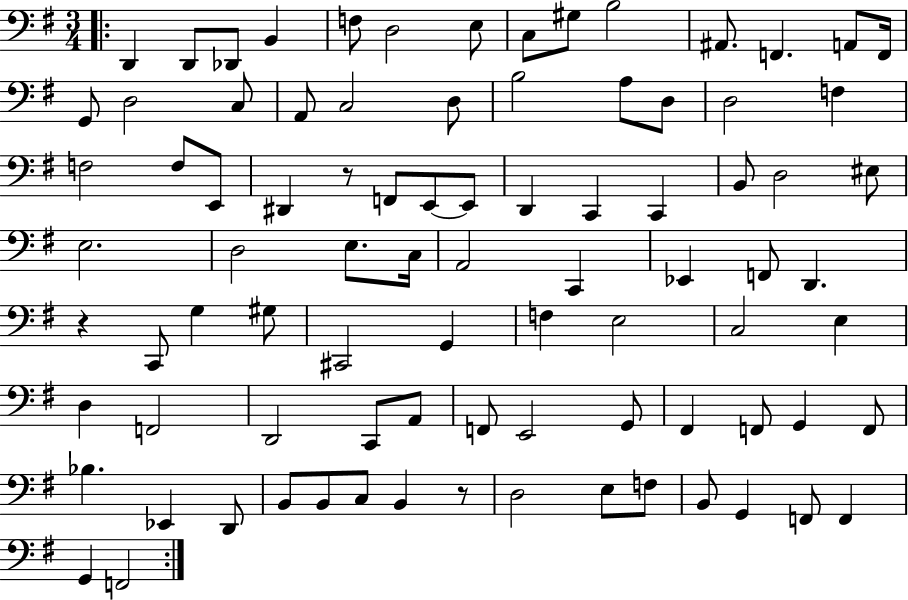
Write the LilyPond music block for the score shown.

{
  \clef bass
  \numericTimeSignature
  \time 3/4
  \key g \major
  \repeat volta 2 { \bar ".|:" d,4 d,8 des,8 b,4 | f8 d2 e8 | c8 gis8 b2 | ais,8. f,4. a,8 f,16 | \break g,8 d2 c8 | a,8 c2 d8 | b2 a8 d8 | d2 f4 | \break f2 f8 e,8 | dis,4 r8 f,8 e,8~ e,8 | d,4 c,4 c,4 | b,8 d2 eis8 | \break e2. | d2 e8. c16 | a,2 c,4 | ees,4 f,8 d,4. | \break r4 c,8 g4 gis8 | cis,2 g,4 | f4 e2 | c2 e4 | \break d4 f,2 | d,2 c,8 a,8 | f,8 e,2 g,8 | fis,4 f,8 g,4 f,8 | \break bes4. ees,4 d,8 | b,8 b,8 c8 b,4 r8 | d2 e8 f8 | b,8 g,4 f,8 f,4 | \break g,4 f,2 | }
}